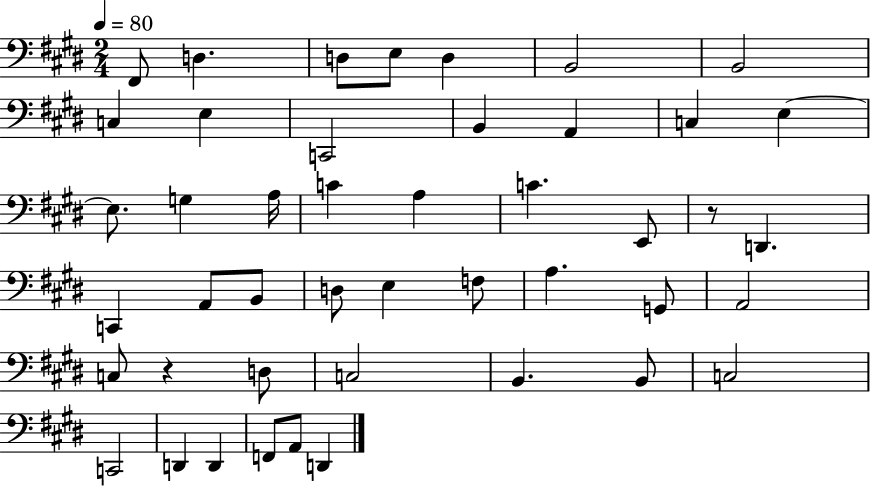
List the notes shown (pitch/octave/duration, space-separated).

F#2/e D3/q. D3/e E3/e D3/q B2/h B2/h C3/q E3/q C2/h B2/q A2/q C3/q E3/q E3/e. G3/q A3/s C4/q A3/q C4/q. E2/e R/e D2/q. C2/q A2/e B2/e D3/e E3/q F3/e A3/q. G2/e A2/h C3/e R/q D3/e C3/h B2/q. B2/e C3/h C2/h D2/q D2/q F2/e A2/e D2/q